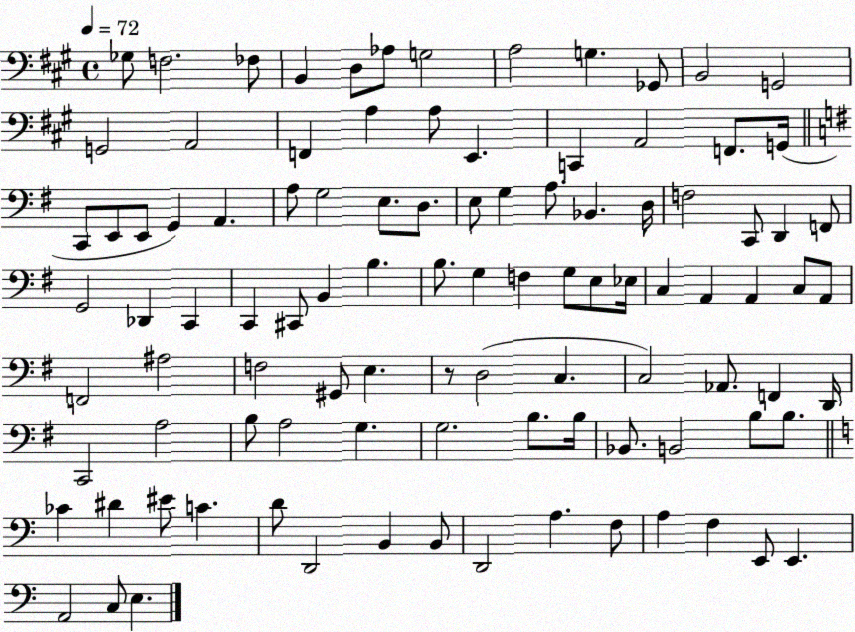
X:1
T:
M:C
L:1/8
Q:1/4=72
K:A clef=bass
_G, =F,6 _F, | B,,2 D, _A, =G,4 | A,4 =G,3 _G,, | B,,4 =G,,4 |
=G,,4 A,,4 | =F,,2 A,2 A, E,,3 | =C,,2 A,,4 =F,,3/2 (=G,,/2 ||
K:G clef=bass
C,, E,, E,, G,,2) A,,3 | A, G,4 E,3/2 D,3/2 | E, G,2 A,3/2 _B,,3 D,/2 | =F,4 C,, D,,2 =F,, |
G,,4 _D,,2 C,,2 | C,,2 ^C,, B,,2 B,3 | B,3/2 G,2 =F,2 G, E, _E,/2 | C,2 A,,2 A,,2 C, A,, |
=F,,4 ^A,4 | =F,4 ^G,, E,3 | z (D,4 C,3 | C,4) _A,,3/2 =F,,2 D,,/2 |
C,,4 A,4 | B, A,4 G,3 | G,6 B,3/2 B,/2 | _B,,3/2 =B,,4 =B, =B,3/2 ||
K:C clef=bass
_C2 ^D2 ^E =C3 | D D,,4 B,,2 B,, | D,,4 A,3 F, | A,2 F,2 E,, E,,3 |
A,,4 C, E,3 |]